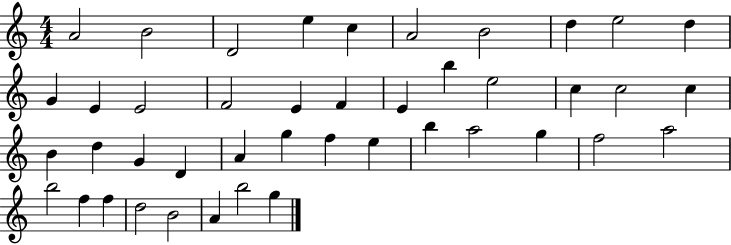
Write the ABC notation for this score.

X:1
T:
M:4/4
L:1/8
K:C
A4 B4 | D4 e2 c2 | A4 B4 | d2 e4 d2 |
G2 E2 E4 | F4 E2 F2 | E2 b2 e4 | c2 c4 c2 |
B2 d2 G2 D2 | A2 g2 f2 e2 | b2 a4 g2 | f4 a4 |
b4 f2 f2 | d4 B4 | A2 b4 g2 |]